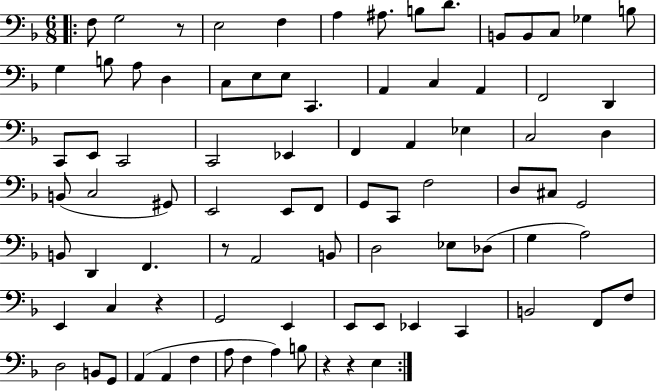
{
  \clef bass
  \numericTimeSignature
  \time 6/8
  \key f \major
  \repeat volta 2 { \bar ".|:" f8 g2 r8 | e2 f4 | a4 ais8. b8 d'8. | b,8 b,8 c8 ges4 b8 | \break g4 b8 a8 d4 | c8 e8 e8 c,4. | a,4 c4 a,4 | f,2 d,4 | \break c,8 e,8 c,2 | c,2 ees,4 | f,4 a,4 ees4 | c2 d4 | \break b,8( c2 gis,8) | e,2 e,8 f,8 | g,8 c,8 f2 | d8 cis8 g,2 | \break b,8 d,4 f,4. | r8 a,2 b,8 | d2 ees8 des8( | g4 a2) | \break e,4 c4 r4 | g,2 e,4 | e,8 e,8 ees,4 c,4 | b,2 f,8 f8 | \break d2 b,8 g,8 | a,4( a,4 f4 | a8 f4 a4) b8 | r4 r4 e4 | \break }
}